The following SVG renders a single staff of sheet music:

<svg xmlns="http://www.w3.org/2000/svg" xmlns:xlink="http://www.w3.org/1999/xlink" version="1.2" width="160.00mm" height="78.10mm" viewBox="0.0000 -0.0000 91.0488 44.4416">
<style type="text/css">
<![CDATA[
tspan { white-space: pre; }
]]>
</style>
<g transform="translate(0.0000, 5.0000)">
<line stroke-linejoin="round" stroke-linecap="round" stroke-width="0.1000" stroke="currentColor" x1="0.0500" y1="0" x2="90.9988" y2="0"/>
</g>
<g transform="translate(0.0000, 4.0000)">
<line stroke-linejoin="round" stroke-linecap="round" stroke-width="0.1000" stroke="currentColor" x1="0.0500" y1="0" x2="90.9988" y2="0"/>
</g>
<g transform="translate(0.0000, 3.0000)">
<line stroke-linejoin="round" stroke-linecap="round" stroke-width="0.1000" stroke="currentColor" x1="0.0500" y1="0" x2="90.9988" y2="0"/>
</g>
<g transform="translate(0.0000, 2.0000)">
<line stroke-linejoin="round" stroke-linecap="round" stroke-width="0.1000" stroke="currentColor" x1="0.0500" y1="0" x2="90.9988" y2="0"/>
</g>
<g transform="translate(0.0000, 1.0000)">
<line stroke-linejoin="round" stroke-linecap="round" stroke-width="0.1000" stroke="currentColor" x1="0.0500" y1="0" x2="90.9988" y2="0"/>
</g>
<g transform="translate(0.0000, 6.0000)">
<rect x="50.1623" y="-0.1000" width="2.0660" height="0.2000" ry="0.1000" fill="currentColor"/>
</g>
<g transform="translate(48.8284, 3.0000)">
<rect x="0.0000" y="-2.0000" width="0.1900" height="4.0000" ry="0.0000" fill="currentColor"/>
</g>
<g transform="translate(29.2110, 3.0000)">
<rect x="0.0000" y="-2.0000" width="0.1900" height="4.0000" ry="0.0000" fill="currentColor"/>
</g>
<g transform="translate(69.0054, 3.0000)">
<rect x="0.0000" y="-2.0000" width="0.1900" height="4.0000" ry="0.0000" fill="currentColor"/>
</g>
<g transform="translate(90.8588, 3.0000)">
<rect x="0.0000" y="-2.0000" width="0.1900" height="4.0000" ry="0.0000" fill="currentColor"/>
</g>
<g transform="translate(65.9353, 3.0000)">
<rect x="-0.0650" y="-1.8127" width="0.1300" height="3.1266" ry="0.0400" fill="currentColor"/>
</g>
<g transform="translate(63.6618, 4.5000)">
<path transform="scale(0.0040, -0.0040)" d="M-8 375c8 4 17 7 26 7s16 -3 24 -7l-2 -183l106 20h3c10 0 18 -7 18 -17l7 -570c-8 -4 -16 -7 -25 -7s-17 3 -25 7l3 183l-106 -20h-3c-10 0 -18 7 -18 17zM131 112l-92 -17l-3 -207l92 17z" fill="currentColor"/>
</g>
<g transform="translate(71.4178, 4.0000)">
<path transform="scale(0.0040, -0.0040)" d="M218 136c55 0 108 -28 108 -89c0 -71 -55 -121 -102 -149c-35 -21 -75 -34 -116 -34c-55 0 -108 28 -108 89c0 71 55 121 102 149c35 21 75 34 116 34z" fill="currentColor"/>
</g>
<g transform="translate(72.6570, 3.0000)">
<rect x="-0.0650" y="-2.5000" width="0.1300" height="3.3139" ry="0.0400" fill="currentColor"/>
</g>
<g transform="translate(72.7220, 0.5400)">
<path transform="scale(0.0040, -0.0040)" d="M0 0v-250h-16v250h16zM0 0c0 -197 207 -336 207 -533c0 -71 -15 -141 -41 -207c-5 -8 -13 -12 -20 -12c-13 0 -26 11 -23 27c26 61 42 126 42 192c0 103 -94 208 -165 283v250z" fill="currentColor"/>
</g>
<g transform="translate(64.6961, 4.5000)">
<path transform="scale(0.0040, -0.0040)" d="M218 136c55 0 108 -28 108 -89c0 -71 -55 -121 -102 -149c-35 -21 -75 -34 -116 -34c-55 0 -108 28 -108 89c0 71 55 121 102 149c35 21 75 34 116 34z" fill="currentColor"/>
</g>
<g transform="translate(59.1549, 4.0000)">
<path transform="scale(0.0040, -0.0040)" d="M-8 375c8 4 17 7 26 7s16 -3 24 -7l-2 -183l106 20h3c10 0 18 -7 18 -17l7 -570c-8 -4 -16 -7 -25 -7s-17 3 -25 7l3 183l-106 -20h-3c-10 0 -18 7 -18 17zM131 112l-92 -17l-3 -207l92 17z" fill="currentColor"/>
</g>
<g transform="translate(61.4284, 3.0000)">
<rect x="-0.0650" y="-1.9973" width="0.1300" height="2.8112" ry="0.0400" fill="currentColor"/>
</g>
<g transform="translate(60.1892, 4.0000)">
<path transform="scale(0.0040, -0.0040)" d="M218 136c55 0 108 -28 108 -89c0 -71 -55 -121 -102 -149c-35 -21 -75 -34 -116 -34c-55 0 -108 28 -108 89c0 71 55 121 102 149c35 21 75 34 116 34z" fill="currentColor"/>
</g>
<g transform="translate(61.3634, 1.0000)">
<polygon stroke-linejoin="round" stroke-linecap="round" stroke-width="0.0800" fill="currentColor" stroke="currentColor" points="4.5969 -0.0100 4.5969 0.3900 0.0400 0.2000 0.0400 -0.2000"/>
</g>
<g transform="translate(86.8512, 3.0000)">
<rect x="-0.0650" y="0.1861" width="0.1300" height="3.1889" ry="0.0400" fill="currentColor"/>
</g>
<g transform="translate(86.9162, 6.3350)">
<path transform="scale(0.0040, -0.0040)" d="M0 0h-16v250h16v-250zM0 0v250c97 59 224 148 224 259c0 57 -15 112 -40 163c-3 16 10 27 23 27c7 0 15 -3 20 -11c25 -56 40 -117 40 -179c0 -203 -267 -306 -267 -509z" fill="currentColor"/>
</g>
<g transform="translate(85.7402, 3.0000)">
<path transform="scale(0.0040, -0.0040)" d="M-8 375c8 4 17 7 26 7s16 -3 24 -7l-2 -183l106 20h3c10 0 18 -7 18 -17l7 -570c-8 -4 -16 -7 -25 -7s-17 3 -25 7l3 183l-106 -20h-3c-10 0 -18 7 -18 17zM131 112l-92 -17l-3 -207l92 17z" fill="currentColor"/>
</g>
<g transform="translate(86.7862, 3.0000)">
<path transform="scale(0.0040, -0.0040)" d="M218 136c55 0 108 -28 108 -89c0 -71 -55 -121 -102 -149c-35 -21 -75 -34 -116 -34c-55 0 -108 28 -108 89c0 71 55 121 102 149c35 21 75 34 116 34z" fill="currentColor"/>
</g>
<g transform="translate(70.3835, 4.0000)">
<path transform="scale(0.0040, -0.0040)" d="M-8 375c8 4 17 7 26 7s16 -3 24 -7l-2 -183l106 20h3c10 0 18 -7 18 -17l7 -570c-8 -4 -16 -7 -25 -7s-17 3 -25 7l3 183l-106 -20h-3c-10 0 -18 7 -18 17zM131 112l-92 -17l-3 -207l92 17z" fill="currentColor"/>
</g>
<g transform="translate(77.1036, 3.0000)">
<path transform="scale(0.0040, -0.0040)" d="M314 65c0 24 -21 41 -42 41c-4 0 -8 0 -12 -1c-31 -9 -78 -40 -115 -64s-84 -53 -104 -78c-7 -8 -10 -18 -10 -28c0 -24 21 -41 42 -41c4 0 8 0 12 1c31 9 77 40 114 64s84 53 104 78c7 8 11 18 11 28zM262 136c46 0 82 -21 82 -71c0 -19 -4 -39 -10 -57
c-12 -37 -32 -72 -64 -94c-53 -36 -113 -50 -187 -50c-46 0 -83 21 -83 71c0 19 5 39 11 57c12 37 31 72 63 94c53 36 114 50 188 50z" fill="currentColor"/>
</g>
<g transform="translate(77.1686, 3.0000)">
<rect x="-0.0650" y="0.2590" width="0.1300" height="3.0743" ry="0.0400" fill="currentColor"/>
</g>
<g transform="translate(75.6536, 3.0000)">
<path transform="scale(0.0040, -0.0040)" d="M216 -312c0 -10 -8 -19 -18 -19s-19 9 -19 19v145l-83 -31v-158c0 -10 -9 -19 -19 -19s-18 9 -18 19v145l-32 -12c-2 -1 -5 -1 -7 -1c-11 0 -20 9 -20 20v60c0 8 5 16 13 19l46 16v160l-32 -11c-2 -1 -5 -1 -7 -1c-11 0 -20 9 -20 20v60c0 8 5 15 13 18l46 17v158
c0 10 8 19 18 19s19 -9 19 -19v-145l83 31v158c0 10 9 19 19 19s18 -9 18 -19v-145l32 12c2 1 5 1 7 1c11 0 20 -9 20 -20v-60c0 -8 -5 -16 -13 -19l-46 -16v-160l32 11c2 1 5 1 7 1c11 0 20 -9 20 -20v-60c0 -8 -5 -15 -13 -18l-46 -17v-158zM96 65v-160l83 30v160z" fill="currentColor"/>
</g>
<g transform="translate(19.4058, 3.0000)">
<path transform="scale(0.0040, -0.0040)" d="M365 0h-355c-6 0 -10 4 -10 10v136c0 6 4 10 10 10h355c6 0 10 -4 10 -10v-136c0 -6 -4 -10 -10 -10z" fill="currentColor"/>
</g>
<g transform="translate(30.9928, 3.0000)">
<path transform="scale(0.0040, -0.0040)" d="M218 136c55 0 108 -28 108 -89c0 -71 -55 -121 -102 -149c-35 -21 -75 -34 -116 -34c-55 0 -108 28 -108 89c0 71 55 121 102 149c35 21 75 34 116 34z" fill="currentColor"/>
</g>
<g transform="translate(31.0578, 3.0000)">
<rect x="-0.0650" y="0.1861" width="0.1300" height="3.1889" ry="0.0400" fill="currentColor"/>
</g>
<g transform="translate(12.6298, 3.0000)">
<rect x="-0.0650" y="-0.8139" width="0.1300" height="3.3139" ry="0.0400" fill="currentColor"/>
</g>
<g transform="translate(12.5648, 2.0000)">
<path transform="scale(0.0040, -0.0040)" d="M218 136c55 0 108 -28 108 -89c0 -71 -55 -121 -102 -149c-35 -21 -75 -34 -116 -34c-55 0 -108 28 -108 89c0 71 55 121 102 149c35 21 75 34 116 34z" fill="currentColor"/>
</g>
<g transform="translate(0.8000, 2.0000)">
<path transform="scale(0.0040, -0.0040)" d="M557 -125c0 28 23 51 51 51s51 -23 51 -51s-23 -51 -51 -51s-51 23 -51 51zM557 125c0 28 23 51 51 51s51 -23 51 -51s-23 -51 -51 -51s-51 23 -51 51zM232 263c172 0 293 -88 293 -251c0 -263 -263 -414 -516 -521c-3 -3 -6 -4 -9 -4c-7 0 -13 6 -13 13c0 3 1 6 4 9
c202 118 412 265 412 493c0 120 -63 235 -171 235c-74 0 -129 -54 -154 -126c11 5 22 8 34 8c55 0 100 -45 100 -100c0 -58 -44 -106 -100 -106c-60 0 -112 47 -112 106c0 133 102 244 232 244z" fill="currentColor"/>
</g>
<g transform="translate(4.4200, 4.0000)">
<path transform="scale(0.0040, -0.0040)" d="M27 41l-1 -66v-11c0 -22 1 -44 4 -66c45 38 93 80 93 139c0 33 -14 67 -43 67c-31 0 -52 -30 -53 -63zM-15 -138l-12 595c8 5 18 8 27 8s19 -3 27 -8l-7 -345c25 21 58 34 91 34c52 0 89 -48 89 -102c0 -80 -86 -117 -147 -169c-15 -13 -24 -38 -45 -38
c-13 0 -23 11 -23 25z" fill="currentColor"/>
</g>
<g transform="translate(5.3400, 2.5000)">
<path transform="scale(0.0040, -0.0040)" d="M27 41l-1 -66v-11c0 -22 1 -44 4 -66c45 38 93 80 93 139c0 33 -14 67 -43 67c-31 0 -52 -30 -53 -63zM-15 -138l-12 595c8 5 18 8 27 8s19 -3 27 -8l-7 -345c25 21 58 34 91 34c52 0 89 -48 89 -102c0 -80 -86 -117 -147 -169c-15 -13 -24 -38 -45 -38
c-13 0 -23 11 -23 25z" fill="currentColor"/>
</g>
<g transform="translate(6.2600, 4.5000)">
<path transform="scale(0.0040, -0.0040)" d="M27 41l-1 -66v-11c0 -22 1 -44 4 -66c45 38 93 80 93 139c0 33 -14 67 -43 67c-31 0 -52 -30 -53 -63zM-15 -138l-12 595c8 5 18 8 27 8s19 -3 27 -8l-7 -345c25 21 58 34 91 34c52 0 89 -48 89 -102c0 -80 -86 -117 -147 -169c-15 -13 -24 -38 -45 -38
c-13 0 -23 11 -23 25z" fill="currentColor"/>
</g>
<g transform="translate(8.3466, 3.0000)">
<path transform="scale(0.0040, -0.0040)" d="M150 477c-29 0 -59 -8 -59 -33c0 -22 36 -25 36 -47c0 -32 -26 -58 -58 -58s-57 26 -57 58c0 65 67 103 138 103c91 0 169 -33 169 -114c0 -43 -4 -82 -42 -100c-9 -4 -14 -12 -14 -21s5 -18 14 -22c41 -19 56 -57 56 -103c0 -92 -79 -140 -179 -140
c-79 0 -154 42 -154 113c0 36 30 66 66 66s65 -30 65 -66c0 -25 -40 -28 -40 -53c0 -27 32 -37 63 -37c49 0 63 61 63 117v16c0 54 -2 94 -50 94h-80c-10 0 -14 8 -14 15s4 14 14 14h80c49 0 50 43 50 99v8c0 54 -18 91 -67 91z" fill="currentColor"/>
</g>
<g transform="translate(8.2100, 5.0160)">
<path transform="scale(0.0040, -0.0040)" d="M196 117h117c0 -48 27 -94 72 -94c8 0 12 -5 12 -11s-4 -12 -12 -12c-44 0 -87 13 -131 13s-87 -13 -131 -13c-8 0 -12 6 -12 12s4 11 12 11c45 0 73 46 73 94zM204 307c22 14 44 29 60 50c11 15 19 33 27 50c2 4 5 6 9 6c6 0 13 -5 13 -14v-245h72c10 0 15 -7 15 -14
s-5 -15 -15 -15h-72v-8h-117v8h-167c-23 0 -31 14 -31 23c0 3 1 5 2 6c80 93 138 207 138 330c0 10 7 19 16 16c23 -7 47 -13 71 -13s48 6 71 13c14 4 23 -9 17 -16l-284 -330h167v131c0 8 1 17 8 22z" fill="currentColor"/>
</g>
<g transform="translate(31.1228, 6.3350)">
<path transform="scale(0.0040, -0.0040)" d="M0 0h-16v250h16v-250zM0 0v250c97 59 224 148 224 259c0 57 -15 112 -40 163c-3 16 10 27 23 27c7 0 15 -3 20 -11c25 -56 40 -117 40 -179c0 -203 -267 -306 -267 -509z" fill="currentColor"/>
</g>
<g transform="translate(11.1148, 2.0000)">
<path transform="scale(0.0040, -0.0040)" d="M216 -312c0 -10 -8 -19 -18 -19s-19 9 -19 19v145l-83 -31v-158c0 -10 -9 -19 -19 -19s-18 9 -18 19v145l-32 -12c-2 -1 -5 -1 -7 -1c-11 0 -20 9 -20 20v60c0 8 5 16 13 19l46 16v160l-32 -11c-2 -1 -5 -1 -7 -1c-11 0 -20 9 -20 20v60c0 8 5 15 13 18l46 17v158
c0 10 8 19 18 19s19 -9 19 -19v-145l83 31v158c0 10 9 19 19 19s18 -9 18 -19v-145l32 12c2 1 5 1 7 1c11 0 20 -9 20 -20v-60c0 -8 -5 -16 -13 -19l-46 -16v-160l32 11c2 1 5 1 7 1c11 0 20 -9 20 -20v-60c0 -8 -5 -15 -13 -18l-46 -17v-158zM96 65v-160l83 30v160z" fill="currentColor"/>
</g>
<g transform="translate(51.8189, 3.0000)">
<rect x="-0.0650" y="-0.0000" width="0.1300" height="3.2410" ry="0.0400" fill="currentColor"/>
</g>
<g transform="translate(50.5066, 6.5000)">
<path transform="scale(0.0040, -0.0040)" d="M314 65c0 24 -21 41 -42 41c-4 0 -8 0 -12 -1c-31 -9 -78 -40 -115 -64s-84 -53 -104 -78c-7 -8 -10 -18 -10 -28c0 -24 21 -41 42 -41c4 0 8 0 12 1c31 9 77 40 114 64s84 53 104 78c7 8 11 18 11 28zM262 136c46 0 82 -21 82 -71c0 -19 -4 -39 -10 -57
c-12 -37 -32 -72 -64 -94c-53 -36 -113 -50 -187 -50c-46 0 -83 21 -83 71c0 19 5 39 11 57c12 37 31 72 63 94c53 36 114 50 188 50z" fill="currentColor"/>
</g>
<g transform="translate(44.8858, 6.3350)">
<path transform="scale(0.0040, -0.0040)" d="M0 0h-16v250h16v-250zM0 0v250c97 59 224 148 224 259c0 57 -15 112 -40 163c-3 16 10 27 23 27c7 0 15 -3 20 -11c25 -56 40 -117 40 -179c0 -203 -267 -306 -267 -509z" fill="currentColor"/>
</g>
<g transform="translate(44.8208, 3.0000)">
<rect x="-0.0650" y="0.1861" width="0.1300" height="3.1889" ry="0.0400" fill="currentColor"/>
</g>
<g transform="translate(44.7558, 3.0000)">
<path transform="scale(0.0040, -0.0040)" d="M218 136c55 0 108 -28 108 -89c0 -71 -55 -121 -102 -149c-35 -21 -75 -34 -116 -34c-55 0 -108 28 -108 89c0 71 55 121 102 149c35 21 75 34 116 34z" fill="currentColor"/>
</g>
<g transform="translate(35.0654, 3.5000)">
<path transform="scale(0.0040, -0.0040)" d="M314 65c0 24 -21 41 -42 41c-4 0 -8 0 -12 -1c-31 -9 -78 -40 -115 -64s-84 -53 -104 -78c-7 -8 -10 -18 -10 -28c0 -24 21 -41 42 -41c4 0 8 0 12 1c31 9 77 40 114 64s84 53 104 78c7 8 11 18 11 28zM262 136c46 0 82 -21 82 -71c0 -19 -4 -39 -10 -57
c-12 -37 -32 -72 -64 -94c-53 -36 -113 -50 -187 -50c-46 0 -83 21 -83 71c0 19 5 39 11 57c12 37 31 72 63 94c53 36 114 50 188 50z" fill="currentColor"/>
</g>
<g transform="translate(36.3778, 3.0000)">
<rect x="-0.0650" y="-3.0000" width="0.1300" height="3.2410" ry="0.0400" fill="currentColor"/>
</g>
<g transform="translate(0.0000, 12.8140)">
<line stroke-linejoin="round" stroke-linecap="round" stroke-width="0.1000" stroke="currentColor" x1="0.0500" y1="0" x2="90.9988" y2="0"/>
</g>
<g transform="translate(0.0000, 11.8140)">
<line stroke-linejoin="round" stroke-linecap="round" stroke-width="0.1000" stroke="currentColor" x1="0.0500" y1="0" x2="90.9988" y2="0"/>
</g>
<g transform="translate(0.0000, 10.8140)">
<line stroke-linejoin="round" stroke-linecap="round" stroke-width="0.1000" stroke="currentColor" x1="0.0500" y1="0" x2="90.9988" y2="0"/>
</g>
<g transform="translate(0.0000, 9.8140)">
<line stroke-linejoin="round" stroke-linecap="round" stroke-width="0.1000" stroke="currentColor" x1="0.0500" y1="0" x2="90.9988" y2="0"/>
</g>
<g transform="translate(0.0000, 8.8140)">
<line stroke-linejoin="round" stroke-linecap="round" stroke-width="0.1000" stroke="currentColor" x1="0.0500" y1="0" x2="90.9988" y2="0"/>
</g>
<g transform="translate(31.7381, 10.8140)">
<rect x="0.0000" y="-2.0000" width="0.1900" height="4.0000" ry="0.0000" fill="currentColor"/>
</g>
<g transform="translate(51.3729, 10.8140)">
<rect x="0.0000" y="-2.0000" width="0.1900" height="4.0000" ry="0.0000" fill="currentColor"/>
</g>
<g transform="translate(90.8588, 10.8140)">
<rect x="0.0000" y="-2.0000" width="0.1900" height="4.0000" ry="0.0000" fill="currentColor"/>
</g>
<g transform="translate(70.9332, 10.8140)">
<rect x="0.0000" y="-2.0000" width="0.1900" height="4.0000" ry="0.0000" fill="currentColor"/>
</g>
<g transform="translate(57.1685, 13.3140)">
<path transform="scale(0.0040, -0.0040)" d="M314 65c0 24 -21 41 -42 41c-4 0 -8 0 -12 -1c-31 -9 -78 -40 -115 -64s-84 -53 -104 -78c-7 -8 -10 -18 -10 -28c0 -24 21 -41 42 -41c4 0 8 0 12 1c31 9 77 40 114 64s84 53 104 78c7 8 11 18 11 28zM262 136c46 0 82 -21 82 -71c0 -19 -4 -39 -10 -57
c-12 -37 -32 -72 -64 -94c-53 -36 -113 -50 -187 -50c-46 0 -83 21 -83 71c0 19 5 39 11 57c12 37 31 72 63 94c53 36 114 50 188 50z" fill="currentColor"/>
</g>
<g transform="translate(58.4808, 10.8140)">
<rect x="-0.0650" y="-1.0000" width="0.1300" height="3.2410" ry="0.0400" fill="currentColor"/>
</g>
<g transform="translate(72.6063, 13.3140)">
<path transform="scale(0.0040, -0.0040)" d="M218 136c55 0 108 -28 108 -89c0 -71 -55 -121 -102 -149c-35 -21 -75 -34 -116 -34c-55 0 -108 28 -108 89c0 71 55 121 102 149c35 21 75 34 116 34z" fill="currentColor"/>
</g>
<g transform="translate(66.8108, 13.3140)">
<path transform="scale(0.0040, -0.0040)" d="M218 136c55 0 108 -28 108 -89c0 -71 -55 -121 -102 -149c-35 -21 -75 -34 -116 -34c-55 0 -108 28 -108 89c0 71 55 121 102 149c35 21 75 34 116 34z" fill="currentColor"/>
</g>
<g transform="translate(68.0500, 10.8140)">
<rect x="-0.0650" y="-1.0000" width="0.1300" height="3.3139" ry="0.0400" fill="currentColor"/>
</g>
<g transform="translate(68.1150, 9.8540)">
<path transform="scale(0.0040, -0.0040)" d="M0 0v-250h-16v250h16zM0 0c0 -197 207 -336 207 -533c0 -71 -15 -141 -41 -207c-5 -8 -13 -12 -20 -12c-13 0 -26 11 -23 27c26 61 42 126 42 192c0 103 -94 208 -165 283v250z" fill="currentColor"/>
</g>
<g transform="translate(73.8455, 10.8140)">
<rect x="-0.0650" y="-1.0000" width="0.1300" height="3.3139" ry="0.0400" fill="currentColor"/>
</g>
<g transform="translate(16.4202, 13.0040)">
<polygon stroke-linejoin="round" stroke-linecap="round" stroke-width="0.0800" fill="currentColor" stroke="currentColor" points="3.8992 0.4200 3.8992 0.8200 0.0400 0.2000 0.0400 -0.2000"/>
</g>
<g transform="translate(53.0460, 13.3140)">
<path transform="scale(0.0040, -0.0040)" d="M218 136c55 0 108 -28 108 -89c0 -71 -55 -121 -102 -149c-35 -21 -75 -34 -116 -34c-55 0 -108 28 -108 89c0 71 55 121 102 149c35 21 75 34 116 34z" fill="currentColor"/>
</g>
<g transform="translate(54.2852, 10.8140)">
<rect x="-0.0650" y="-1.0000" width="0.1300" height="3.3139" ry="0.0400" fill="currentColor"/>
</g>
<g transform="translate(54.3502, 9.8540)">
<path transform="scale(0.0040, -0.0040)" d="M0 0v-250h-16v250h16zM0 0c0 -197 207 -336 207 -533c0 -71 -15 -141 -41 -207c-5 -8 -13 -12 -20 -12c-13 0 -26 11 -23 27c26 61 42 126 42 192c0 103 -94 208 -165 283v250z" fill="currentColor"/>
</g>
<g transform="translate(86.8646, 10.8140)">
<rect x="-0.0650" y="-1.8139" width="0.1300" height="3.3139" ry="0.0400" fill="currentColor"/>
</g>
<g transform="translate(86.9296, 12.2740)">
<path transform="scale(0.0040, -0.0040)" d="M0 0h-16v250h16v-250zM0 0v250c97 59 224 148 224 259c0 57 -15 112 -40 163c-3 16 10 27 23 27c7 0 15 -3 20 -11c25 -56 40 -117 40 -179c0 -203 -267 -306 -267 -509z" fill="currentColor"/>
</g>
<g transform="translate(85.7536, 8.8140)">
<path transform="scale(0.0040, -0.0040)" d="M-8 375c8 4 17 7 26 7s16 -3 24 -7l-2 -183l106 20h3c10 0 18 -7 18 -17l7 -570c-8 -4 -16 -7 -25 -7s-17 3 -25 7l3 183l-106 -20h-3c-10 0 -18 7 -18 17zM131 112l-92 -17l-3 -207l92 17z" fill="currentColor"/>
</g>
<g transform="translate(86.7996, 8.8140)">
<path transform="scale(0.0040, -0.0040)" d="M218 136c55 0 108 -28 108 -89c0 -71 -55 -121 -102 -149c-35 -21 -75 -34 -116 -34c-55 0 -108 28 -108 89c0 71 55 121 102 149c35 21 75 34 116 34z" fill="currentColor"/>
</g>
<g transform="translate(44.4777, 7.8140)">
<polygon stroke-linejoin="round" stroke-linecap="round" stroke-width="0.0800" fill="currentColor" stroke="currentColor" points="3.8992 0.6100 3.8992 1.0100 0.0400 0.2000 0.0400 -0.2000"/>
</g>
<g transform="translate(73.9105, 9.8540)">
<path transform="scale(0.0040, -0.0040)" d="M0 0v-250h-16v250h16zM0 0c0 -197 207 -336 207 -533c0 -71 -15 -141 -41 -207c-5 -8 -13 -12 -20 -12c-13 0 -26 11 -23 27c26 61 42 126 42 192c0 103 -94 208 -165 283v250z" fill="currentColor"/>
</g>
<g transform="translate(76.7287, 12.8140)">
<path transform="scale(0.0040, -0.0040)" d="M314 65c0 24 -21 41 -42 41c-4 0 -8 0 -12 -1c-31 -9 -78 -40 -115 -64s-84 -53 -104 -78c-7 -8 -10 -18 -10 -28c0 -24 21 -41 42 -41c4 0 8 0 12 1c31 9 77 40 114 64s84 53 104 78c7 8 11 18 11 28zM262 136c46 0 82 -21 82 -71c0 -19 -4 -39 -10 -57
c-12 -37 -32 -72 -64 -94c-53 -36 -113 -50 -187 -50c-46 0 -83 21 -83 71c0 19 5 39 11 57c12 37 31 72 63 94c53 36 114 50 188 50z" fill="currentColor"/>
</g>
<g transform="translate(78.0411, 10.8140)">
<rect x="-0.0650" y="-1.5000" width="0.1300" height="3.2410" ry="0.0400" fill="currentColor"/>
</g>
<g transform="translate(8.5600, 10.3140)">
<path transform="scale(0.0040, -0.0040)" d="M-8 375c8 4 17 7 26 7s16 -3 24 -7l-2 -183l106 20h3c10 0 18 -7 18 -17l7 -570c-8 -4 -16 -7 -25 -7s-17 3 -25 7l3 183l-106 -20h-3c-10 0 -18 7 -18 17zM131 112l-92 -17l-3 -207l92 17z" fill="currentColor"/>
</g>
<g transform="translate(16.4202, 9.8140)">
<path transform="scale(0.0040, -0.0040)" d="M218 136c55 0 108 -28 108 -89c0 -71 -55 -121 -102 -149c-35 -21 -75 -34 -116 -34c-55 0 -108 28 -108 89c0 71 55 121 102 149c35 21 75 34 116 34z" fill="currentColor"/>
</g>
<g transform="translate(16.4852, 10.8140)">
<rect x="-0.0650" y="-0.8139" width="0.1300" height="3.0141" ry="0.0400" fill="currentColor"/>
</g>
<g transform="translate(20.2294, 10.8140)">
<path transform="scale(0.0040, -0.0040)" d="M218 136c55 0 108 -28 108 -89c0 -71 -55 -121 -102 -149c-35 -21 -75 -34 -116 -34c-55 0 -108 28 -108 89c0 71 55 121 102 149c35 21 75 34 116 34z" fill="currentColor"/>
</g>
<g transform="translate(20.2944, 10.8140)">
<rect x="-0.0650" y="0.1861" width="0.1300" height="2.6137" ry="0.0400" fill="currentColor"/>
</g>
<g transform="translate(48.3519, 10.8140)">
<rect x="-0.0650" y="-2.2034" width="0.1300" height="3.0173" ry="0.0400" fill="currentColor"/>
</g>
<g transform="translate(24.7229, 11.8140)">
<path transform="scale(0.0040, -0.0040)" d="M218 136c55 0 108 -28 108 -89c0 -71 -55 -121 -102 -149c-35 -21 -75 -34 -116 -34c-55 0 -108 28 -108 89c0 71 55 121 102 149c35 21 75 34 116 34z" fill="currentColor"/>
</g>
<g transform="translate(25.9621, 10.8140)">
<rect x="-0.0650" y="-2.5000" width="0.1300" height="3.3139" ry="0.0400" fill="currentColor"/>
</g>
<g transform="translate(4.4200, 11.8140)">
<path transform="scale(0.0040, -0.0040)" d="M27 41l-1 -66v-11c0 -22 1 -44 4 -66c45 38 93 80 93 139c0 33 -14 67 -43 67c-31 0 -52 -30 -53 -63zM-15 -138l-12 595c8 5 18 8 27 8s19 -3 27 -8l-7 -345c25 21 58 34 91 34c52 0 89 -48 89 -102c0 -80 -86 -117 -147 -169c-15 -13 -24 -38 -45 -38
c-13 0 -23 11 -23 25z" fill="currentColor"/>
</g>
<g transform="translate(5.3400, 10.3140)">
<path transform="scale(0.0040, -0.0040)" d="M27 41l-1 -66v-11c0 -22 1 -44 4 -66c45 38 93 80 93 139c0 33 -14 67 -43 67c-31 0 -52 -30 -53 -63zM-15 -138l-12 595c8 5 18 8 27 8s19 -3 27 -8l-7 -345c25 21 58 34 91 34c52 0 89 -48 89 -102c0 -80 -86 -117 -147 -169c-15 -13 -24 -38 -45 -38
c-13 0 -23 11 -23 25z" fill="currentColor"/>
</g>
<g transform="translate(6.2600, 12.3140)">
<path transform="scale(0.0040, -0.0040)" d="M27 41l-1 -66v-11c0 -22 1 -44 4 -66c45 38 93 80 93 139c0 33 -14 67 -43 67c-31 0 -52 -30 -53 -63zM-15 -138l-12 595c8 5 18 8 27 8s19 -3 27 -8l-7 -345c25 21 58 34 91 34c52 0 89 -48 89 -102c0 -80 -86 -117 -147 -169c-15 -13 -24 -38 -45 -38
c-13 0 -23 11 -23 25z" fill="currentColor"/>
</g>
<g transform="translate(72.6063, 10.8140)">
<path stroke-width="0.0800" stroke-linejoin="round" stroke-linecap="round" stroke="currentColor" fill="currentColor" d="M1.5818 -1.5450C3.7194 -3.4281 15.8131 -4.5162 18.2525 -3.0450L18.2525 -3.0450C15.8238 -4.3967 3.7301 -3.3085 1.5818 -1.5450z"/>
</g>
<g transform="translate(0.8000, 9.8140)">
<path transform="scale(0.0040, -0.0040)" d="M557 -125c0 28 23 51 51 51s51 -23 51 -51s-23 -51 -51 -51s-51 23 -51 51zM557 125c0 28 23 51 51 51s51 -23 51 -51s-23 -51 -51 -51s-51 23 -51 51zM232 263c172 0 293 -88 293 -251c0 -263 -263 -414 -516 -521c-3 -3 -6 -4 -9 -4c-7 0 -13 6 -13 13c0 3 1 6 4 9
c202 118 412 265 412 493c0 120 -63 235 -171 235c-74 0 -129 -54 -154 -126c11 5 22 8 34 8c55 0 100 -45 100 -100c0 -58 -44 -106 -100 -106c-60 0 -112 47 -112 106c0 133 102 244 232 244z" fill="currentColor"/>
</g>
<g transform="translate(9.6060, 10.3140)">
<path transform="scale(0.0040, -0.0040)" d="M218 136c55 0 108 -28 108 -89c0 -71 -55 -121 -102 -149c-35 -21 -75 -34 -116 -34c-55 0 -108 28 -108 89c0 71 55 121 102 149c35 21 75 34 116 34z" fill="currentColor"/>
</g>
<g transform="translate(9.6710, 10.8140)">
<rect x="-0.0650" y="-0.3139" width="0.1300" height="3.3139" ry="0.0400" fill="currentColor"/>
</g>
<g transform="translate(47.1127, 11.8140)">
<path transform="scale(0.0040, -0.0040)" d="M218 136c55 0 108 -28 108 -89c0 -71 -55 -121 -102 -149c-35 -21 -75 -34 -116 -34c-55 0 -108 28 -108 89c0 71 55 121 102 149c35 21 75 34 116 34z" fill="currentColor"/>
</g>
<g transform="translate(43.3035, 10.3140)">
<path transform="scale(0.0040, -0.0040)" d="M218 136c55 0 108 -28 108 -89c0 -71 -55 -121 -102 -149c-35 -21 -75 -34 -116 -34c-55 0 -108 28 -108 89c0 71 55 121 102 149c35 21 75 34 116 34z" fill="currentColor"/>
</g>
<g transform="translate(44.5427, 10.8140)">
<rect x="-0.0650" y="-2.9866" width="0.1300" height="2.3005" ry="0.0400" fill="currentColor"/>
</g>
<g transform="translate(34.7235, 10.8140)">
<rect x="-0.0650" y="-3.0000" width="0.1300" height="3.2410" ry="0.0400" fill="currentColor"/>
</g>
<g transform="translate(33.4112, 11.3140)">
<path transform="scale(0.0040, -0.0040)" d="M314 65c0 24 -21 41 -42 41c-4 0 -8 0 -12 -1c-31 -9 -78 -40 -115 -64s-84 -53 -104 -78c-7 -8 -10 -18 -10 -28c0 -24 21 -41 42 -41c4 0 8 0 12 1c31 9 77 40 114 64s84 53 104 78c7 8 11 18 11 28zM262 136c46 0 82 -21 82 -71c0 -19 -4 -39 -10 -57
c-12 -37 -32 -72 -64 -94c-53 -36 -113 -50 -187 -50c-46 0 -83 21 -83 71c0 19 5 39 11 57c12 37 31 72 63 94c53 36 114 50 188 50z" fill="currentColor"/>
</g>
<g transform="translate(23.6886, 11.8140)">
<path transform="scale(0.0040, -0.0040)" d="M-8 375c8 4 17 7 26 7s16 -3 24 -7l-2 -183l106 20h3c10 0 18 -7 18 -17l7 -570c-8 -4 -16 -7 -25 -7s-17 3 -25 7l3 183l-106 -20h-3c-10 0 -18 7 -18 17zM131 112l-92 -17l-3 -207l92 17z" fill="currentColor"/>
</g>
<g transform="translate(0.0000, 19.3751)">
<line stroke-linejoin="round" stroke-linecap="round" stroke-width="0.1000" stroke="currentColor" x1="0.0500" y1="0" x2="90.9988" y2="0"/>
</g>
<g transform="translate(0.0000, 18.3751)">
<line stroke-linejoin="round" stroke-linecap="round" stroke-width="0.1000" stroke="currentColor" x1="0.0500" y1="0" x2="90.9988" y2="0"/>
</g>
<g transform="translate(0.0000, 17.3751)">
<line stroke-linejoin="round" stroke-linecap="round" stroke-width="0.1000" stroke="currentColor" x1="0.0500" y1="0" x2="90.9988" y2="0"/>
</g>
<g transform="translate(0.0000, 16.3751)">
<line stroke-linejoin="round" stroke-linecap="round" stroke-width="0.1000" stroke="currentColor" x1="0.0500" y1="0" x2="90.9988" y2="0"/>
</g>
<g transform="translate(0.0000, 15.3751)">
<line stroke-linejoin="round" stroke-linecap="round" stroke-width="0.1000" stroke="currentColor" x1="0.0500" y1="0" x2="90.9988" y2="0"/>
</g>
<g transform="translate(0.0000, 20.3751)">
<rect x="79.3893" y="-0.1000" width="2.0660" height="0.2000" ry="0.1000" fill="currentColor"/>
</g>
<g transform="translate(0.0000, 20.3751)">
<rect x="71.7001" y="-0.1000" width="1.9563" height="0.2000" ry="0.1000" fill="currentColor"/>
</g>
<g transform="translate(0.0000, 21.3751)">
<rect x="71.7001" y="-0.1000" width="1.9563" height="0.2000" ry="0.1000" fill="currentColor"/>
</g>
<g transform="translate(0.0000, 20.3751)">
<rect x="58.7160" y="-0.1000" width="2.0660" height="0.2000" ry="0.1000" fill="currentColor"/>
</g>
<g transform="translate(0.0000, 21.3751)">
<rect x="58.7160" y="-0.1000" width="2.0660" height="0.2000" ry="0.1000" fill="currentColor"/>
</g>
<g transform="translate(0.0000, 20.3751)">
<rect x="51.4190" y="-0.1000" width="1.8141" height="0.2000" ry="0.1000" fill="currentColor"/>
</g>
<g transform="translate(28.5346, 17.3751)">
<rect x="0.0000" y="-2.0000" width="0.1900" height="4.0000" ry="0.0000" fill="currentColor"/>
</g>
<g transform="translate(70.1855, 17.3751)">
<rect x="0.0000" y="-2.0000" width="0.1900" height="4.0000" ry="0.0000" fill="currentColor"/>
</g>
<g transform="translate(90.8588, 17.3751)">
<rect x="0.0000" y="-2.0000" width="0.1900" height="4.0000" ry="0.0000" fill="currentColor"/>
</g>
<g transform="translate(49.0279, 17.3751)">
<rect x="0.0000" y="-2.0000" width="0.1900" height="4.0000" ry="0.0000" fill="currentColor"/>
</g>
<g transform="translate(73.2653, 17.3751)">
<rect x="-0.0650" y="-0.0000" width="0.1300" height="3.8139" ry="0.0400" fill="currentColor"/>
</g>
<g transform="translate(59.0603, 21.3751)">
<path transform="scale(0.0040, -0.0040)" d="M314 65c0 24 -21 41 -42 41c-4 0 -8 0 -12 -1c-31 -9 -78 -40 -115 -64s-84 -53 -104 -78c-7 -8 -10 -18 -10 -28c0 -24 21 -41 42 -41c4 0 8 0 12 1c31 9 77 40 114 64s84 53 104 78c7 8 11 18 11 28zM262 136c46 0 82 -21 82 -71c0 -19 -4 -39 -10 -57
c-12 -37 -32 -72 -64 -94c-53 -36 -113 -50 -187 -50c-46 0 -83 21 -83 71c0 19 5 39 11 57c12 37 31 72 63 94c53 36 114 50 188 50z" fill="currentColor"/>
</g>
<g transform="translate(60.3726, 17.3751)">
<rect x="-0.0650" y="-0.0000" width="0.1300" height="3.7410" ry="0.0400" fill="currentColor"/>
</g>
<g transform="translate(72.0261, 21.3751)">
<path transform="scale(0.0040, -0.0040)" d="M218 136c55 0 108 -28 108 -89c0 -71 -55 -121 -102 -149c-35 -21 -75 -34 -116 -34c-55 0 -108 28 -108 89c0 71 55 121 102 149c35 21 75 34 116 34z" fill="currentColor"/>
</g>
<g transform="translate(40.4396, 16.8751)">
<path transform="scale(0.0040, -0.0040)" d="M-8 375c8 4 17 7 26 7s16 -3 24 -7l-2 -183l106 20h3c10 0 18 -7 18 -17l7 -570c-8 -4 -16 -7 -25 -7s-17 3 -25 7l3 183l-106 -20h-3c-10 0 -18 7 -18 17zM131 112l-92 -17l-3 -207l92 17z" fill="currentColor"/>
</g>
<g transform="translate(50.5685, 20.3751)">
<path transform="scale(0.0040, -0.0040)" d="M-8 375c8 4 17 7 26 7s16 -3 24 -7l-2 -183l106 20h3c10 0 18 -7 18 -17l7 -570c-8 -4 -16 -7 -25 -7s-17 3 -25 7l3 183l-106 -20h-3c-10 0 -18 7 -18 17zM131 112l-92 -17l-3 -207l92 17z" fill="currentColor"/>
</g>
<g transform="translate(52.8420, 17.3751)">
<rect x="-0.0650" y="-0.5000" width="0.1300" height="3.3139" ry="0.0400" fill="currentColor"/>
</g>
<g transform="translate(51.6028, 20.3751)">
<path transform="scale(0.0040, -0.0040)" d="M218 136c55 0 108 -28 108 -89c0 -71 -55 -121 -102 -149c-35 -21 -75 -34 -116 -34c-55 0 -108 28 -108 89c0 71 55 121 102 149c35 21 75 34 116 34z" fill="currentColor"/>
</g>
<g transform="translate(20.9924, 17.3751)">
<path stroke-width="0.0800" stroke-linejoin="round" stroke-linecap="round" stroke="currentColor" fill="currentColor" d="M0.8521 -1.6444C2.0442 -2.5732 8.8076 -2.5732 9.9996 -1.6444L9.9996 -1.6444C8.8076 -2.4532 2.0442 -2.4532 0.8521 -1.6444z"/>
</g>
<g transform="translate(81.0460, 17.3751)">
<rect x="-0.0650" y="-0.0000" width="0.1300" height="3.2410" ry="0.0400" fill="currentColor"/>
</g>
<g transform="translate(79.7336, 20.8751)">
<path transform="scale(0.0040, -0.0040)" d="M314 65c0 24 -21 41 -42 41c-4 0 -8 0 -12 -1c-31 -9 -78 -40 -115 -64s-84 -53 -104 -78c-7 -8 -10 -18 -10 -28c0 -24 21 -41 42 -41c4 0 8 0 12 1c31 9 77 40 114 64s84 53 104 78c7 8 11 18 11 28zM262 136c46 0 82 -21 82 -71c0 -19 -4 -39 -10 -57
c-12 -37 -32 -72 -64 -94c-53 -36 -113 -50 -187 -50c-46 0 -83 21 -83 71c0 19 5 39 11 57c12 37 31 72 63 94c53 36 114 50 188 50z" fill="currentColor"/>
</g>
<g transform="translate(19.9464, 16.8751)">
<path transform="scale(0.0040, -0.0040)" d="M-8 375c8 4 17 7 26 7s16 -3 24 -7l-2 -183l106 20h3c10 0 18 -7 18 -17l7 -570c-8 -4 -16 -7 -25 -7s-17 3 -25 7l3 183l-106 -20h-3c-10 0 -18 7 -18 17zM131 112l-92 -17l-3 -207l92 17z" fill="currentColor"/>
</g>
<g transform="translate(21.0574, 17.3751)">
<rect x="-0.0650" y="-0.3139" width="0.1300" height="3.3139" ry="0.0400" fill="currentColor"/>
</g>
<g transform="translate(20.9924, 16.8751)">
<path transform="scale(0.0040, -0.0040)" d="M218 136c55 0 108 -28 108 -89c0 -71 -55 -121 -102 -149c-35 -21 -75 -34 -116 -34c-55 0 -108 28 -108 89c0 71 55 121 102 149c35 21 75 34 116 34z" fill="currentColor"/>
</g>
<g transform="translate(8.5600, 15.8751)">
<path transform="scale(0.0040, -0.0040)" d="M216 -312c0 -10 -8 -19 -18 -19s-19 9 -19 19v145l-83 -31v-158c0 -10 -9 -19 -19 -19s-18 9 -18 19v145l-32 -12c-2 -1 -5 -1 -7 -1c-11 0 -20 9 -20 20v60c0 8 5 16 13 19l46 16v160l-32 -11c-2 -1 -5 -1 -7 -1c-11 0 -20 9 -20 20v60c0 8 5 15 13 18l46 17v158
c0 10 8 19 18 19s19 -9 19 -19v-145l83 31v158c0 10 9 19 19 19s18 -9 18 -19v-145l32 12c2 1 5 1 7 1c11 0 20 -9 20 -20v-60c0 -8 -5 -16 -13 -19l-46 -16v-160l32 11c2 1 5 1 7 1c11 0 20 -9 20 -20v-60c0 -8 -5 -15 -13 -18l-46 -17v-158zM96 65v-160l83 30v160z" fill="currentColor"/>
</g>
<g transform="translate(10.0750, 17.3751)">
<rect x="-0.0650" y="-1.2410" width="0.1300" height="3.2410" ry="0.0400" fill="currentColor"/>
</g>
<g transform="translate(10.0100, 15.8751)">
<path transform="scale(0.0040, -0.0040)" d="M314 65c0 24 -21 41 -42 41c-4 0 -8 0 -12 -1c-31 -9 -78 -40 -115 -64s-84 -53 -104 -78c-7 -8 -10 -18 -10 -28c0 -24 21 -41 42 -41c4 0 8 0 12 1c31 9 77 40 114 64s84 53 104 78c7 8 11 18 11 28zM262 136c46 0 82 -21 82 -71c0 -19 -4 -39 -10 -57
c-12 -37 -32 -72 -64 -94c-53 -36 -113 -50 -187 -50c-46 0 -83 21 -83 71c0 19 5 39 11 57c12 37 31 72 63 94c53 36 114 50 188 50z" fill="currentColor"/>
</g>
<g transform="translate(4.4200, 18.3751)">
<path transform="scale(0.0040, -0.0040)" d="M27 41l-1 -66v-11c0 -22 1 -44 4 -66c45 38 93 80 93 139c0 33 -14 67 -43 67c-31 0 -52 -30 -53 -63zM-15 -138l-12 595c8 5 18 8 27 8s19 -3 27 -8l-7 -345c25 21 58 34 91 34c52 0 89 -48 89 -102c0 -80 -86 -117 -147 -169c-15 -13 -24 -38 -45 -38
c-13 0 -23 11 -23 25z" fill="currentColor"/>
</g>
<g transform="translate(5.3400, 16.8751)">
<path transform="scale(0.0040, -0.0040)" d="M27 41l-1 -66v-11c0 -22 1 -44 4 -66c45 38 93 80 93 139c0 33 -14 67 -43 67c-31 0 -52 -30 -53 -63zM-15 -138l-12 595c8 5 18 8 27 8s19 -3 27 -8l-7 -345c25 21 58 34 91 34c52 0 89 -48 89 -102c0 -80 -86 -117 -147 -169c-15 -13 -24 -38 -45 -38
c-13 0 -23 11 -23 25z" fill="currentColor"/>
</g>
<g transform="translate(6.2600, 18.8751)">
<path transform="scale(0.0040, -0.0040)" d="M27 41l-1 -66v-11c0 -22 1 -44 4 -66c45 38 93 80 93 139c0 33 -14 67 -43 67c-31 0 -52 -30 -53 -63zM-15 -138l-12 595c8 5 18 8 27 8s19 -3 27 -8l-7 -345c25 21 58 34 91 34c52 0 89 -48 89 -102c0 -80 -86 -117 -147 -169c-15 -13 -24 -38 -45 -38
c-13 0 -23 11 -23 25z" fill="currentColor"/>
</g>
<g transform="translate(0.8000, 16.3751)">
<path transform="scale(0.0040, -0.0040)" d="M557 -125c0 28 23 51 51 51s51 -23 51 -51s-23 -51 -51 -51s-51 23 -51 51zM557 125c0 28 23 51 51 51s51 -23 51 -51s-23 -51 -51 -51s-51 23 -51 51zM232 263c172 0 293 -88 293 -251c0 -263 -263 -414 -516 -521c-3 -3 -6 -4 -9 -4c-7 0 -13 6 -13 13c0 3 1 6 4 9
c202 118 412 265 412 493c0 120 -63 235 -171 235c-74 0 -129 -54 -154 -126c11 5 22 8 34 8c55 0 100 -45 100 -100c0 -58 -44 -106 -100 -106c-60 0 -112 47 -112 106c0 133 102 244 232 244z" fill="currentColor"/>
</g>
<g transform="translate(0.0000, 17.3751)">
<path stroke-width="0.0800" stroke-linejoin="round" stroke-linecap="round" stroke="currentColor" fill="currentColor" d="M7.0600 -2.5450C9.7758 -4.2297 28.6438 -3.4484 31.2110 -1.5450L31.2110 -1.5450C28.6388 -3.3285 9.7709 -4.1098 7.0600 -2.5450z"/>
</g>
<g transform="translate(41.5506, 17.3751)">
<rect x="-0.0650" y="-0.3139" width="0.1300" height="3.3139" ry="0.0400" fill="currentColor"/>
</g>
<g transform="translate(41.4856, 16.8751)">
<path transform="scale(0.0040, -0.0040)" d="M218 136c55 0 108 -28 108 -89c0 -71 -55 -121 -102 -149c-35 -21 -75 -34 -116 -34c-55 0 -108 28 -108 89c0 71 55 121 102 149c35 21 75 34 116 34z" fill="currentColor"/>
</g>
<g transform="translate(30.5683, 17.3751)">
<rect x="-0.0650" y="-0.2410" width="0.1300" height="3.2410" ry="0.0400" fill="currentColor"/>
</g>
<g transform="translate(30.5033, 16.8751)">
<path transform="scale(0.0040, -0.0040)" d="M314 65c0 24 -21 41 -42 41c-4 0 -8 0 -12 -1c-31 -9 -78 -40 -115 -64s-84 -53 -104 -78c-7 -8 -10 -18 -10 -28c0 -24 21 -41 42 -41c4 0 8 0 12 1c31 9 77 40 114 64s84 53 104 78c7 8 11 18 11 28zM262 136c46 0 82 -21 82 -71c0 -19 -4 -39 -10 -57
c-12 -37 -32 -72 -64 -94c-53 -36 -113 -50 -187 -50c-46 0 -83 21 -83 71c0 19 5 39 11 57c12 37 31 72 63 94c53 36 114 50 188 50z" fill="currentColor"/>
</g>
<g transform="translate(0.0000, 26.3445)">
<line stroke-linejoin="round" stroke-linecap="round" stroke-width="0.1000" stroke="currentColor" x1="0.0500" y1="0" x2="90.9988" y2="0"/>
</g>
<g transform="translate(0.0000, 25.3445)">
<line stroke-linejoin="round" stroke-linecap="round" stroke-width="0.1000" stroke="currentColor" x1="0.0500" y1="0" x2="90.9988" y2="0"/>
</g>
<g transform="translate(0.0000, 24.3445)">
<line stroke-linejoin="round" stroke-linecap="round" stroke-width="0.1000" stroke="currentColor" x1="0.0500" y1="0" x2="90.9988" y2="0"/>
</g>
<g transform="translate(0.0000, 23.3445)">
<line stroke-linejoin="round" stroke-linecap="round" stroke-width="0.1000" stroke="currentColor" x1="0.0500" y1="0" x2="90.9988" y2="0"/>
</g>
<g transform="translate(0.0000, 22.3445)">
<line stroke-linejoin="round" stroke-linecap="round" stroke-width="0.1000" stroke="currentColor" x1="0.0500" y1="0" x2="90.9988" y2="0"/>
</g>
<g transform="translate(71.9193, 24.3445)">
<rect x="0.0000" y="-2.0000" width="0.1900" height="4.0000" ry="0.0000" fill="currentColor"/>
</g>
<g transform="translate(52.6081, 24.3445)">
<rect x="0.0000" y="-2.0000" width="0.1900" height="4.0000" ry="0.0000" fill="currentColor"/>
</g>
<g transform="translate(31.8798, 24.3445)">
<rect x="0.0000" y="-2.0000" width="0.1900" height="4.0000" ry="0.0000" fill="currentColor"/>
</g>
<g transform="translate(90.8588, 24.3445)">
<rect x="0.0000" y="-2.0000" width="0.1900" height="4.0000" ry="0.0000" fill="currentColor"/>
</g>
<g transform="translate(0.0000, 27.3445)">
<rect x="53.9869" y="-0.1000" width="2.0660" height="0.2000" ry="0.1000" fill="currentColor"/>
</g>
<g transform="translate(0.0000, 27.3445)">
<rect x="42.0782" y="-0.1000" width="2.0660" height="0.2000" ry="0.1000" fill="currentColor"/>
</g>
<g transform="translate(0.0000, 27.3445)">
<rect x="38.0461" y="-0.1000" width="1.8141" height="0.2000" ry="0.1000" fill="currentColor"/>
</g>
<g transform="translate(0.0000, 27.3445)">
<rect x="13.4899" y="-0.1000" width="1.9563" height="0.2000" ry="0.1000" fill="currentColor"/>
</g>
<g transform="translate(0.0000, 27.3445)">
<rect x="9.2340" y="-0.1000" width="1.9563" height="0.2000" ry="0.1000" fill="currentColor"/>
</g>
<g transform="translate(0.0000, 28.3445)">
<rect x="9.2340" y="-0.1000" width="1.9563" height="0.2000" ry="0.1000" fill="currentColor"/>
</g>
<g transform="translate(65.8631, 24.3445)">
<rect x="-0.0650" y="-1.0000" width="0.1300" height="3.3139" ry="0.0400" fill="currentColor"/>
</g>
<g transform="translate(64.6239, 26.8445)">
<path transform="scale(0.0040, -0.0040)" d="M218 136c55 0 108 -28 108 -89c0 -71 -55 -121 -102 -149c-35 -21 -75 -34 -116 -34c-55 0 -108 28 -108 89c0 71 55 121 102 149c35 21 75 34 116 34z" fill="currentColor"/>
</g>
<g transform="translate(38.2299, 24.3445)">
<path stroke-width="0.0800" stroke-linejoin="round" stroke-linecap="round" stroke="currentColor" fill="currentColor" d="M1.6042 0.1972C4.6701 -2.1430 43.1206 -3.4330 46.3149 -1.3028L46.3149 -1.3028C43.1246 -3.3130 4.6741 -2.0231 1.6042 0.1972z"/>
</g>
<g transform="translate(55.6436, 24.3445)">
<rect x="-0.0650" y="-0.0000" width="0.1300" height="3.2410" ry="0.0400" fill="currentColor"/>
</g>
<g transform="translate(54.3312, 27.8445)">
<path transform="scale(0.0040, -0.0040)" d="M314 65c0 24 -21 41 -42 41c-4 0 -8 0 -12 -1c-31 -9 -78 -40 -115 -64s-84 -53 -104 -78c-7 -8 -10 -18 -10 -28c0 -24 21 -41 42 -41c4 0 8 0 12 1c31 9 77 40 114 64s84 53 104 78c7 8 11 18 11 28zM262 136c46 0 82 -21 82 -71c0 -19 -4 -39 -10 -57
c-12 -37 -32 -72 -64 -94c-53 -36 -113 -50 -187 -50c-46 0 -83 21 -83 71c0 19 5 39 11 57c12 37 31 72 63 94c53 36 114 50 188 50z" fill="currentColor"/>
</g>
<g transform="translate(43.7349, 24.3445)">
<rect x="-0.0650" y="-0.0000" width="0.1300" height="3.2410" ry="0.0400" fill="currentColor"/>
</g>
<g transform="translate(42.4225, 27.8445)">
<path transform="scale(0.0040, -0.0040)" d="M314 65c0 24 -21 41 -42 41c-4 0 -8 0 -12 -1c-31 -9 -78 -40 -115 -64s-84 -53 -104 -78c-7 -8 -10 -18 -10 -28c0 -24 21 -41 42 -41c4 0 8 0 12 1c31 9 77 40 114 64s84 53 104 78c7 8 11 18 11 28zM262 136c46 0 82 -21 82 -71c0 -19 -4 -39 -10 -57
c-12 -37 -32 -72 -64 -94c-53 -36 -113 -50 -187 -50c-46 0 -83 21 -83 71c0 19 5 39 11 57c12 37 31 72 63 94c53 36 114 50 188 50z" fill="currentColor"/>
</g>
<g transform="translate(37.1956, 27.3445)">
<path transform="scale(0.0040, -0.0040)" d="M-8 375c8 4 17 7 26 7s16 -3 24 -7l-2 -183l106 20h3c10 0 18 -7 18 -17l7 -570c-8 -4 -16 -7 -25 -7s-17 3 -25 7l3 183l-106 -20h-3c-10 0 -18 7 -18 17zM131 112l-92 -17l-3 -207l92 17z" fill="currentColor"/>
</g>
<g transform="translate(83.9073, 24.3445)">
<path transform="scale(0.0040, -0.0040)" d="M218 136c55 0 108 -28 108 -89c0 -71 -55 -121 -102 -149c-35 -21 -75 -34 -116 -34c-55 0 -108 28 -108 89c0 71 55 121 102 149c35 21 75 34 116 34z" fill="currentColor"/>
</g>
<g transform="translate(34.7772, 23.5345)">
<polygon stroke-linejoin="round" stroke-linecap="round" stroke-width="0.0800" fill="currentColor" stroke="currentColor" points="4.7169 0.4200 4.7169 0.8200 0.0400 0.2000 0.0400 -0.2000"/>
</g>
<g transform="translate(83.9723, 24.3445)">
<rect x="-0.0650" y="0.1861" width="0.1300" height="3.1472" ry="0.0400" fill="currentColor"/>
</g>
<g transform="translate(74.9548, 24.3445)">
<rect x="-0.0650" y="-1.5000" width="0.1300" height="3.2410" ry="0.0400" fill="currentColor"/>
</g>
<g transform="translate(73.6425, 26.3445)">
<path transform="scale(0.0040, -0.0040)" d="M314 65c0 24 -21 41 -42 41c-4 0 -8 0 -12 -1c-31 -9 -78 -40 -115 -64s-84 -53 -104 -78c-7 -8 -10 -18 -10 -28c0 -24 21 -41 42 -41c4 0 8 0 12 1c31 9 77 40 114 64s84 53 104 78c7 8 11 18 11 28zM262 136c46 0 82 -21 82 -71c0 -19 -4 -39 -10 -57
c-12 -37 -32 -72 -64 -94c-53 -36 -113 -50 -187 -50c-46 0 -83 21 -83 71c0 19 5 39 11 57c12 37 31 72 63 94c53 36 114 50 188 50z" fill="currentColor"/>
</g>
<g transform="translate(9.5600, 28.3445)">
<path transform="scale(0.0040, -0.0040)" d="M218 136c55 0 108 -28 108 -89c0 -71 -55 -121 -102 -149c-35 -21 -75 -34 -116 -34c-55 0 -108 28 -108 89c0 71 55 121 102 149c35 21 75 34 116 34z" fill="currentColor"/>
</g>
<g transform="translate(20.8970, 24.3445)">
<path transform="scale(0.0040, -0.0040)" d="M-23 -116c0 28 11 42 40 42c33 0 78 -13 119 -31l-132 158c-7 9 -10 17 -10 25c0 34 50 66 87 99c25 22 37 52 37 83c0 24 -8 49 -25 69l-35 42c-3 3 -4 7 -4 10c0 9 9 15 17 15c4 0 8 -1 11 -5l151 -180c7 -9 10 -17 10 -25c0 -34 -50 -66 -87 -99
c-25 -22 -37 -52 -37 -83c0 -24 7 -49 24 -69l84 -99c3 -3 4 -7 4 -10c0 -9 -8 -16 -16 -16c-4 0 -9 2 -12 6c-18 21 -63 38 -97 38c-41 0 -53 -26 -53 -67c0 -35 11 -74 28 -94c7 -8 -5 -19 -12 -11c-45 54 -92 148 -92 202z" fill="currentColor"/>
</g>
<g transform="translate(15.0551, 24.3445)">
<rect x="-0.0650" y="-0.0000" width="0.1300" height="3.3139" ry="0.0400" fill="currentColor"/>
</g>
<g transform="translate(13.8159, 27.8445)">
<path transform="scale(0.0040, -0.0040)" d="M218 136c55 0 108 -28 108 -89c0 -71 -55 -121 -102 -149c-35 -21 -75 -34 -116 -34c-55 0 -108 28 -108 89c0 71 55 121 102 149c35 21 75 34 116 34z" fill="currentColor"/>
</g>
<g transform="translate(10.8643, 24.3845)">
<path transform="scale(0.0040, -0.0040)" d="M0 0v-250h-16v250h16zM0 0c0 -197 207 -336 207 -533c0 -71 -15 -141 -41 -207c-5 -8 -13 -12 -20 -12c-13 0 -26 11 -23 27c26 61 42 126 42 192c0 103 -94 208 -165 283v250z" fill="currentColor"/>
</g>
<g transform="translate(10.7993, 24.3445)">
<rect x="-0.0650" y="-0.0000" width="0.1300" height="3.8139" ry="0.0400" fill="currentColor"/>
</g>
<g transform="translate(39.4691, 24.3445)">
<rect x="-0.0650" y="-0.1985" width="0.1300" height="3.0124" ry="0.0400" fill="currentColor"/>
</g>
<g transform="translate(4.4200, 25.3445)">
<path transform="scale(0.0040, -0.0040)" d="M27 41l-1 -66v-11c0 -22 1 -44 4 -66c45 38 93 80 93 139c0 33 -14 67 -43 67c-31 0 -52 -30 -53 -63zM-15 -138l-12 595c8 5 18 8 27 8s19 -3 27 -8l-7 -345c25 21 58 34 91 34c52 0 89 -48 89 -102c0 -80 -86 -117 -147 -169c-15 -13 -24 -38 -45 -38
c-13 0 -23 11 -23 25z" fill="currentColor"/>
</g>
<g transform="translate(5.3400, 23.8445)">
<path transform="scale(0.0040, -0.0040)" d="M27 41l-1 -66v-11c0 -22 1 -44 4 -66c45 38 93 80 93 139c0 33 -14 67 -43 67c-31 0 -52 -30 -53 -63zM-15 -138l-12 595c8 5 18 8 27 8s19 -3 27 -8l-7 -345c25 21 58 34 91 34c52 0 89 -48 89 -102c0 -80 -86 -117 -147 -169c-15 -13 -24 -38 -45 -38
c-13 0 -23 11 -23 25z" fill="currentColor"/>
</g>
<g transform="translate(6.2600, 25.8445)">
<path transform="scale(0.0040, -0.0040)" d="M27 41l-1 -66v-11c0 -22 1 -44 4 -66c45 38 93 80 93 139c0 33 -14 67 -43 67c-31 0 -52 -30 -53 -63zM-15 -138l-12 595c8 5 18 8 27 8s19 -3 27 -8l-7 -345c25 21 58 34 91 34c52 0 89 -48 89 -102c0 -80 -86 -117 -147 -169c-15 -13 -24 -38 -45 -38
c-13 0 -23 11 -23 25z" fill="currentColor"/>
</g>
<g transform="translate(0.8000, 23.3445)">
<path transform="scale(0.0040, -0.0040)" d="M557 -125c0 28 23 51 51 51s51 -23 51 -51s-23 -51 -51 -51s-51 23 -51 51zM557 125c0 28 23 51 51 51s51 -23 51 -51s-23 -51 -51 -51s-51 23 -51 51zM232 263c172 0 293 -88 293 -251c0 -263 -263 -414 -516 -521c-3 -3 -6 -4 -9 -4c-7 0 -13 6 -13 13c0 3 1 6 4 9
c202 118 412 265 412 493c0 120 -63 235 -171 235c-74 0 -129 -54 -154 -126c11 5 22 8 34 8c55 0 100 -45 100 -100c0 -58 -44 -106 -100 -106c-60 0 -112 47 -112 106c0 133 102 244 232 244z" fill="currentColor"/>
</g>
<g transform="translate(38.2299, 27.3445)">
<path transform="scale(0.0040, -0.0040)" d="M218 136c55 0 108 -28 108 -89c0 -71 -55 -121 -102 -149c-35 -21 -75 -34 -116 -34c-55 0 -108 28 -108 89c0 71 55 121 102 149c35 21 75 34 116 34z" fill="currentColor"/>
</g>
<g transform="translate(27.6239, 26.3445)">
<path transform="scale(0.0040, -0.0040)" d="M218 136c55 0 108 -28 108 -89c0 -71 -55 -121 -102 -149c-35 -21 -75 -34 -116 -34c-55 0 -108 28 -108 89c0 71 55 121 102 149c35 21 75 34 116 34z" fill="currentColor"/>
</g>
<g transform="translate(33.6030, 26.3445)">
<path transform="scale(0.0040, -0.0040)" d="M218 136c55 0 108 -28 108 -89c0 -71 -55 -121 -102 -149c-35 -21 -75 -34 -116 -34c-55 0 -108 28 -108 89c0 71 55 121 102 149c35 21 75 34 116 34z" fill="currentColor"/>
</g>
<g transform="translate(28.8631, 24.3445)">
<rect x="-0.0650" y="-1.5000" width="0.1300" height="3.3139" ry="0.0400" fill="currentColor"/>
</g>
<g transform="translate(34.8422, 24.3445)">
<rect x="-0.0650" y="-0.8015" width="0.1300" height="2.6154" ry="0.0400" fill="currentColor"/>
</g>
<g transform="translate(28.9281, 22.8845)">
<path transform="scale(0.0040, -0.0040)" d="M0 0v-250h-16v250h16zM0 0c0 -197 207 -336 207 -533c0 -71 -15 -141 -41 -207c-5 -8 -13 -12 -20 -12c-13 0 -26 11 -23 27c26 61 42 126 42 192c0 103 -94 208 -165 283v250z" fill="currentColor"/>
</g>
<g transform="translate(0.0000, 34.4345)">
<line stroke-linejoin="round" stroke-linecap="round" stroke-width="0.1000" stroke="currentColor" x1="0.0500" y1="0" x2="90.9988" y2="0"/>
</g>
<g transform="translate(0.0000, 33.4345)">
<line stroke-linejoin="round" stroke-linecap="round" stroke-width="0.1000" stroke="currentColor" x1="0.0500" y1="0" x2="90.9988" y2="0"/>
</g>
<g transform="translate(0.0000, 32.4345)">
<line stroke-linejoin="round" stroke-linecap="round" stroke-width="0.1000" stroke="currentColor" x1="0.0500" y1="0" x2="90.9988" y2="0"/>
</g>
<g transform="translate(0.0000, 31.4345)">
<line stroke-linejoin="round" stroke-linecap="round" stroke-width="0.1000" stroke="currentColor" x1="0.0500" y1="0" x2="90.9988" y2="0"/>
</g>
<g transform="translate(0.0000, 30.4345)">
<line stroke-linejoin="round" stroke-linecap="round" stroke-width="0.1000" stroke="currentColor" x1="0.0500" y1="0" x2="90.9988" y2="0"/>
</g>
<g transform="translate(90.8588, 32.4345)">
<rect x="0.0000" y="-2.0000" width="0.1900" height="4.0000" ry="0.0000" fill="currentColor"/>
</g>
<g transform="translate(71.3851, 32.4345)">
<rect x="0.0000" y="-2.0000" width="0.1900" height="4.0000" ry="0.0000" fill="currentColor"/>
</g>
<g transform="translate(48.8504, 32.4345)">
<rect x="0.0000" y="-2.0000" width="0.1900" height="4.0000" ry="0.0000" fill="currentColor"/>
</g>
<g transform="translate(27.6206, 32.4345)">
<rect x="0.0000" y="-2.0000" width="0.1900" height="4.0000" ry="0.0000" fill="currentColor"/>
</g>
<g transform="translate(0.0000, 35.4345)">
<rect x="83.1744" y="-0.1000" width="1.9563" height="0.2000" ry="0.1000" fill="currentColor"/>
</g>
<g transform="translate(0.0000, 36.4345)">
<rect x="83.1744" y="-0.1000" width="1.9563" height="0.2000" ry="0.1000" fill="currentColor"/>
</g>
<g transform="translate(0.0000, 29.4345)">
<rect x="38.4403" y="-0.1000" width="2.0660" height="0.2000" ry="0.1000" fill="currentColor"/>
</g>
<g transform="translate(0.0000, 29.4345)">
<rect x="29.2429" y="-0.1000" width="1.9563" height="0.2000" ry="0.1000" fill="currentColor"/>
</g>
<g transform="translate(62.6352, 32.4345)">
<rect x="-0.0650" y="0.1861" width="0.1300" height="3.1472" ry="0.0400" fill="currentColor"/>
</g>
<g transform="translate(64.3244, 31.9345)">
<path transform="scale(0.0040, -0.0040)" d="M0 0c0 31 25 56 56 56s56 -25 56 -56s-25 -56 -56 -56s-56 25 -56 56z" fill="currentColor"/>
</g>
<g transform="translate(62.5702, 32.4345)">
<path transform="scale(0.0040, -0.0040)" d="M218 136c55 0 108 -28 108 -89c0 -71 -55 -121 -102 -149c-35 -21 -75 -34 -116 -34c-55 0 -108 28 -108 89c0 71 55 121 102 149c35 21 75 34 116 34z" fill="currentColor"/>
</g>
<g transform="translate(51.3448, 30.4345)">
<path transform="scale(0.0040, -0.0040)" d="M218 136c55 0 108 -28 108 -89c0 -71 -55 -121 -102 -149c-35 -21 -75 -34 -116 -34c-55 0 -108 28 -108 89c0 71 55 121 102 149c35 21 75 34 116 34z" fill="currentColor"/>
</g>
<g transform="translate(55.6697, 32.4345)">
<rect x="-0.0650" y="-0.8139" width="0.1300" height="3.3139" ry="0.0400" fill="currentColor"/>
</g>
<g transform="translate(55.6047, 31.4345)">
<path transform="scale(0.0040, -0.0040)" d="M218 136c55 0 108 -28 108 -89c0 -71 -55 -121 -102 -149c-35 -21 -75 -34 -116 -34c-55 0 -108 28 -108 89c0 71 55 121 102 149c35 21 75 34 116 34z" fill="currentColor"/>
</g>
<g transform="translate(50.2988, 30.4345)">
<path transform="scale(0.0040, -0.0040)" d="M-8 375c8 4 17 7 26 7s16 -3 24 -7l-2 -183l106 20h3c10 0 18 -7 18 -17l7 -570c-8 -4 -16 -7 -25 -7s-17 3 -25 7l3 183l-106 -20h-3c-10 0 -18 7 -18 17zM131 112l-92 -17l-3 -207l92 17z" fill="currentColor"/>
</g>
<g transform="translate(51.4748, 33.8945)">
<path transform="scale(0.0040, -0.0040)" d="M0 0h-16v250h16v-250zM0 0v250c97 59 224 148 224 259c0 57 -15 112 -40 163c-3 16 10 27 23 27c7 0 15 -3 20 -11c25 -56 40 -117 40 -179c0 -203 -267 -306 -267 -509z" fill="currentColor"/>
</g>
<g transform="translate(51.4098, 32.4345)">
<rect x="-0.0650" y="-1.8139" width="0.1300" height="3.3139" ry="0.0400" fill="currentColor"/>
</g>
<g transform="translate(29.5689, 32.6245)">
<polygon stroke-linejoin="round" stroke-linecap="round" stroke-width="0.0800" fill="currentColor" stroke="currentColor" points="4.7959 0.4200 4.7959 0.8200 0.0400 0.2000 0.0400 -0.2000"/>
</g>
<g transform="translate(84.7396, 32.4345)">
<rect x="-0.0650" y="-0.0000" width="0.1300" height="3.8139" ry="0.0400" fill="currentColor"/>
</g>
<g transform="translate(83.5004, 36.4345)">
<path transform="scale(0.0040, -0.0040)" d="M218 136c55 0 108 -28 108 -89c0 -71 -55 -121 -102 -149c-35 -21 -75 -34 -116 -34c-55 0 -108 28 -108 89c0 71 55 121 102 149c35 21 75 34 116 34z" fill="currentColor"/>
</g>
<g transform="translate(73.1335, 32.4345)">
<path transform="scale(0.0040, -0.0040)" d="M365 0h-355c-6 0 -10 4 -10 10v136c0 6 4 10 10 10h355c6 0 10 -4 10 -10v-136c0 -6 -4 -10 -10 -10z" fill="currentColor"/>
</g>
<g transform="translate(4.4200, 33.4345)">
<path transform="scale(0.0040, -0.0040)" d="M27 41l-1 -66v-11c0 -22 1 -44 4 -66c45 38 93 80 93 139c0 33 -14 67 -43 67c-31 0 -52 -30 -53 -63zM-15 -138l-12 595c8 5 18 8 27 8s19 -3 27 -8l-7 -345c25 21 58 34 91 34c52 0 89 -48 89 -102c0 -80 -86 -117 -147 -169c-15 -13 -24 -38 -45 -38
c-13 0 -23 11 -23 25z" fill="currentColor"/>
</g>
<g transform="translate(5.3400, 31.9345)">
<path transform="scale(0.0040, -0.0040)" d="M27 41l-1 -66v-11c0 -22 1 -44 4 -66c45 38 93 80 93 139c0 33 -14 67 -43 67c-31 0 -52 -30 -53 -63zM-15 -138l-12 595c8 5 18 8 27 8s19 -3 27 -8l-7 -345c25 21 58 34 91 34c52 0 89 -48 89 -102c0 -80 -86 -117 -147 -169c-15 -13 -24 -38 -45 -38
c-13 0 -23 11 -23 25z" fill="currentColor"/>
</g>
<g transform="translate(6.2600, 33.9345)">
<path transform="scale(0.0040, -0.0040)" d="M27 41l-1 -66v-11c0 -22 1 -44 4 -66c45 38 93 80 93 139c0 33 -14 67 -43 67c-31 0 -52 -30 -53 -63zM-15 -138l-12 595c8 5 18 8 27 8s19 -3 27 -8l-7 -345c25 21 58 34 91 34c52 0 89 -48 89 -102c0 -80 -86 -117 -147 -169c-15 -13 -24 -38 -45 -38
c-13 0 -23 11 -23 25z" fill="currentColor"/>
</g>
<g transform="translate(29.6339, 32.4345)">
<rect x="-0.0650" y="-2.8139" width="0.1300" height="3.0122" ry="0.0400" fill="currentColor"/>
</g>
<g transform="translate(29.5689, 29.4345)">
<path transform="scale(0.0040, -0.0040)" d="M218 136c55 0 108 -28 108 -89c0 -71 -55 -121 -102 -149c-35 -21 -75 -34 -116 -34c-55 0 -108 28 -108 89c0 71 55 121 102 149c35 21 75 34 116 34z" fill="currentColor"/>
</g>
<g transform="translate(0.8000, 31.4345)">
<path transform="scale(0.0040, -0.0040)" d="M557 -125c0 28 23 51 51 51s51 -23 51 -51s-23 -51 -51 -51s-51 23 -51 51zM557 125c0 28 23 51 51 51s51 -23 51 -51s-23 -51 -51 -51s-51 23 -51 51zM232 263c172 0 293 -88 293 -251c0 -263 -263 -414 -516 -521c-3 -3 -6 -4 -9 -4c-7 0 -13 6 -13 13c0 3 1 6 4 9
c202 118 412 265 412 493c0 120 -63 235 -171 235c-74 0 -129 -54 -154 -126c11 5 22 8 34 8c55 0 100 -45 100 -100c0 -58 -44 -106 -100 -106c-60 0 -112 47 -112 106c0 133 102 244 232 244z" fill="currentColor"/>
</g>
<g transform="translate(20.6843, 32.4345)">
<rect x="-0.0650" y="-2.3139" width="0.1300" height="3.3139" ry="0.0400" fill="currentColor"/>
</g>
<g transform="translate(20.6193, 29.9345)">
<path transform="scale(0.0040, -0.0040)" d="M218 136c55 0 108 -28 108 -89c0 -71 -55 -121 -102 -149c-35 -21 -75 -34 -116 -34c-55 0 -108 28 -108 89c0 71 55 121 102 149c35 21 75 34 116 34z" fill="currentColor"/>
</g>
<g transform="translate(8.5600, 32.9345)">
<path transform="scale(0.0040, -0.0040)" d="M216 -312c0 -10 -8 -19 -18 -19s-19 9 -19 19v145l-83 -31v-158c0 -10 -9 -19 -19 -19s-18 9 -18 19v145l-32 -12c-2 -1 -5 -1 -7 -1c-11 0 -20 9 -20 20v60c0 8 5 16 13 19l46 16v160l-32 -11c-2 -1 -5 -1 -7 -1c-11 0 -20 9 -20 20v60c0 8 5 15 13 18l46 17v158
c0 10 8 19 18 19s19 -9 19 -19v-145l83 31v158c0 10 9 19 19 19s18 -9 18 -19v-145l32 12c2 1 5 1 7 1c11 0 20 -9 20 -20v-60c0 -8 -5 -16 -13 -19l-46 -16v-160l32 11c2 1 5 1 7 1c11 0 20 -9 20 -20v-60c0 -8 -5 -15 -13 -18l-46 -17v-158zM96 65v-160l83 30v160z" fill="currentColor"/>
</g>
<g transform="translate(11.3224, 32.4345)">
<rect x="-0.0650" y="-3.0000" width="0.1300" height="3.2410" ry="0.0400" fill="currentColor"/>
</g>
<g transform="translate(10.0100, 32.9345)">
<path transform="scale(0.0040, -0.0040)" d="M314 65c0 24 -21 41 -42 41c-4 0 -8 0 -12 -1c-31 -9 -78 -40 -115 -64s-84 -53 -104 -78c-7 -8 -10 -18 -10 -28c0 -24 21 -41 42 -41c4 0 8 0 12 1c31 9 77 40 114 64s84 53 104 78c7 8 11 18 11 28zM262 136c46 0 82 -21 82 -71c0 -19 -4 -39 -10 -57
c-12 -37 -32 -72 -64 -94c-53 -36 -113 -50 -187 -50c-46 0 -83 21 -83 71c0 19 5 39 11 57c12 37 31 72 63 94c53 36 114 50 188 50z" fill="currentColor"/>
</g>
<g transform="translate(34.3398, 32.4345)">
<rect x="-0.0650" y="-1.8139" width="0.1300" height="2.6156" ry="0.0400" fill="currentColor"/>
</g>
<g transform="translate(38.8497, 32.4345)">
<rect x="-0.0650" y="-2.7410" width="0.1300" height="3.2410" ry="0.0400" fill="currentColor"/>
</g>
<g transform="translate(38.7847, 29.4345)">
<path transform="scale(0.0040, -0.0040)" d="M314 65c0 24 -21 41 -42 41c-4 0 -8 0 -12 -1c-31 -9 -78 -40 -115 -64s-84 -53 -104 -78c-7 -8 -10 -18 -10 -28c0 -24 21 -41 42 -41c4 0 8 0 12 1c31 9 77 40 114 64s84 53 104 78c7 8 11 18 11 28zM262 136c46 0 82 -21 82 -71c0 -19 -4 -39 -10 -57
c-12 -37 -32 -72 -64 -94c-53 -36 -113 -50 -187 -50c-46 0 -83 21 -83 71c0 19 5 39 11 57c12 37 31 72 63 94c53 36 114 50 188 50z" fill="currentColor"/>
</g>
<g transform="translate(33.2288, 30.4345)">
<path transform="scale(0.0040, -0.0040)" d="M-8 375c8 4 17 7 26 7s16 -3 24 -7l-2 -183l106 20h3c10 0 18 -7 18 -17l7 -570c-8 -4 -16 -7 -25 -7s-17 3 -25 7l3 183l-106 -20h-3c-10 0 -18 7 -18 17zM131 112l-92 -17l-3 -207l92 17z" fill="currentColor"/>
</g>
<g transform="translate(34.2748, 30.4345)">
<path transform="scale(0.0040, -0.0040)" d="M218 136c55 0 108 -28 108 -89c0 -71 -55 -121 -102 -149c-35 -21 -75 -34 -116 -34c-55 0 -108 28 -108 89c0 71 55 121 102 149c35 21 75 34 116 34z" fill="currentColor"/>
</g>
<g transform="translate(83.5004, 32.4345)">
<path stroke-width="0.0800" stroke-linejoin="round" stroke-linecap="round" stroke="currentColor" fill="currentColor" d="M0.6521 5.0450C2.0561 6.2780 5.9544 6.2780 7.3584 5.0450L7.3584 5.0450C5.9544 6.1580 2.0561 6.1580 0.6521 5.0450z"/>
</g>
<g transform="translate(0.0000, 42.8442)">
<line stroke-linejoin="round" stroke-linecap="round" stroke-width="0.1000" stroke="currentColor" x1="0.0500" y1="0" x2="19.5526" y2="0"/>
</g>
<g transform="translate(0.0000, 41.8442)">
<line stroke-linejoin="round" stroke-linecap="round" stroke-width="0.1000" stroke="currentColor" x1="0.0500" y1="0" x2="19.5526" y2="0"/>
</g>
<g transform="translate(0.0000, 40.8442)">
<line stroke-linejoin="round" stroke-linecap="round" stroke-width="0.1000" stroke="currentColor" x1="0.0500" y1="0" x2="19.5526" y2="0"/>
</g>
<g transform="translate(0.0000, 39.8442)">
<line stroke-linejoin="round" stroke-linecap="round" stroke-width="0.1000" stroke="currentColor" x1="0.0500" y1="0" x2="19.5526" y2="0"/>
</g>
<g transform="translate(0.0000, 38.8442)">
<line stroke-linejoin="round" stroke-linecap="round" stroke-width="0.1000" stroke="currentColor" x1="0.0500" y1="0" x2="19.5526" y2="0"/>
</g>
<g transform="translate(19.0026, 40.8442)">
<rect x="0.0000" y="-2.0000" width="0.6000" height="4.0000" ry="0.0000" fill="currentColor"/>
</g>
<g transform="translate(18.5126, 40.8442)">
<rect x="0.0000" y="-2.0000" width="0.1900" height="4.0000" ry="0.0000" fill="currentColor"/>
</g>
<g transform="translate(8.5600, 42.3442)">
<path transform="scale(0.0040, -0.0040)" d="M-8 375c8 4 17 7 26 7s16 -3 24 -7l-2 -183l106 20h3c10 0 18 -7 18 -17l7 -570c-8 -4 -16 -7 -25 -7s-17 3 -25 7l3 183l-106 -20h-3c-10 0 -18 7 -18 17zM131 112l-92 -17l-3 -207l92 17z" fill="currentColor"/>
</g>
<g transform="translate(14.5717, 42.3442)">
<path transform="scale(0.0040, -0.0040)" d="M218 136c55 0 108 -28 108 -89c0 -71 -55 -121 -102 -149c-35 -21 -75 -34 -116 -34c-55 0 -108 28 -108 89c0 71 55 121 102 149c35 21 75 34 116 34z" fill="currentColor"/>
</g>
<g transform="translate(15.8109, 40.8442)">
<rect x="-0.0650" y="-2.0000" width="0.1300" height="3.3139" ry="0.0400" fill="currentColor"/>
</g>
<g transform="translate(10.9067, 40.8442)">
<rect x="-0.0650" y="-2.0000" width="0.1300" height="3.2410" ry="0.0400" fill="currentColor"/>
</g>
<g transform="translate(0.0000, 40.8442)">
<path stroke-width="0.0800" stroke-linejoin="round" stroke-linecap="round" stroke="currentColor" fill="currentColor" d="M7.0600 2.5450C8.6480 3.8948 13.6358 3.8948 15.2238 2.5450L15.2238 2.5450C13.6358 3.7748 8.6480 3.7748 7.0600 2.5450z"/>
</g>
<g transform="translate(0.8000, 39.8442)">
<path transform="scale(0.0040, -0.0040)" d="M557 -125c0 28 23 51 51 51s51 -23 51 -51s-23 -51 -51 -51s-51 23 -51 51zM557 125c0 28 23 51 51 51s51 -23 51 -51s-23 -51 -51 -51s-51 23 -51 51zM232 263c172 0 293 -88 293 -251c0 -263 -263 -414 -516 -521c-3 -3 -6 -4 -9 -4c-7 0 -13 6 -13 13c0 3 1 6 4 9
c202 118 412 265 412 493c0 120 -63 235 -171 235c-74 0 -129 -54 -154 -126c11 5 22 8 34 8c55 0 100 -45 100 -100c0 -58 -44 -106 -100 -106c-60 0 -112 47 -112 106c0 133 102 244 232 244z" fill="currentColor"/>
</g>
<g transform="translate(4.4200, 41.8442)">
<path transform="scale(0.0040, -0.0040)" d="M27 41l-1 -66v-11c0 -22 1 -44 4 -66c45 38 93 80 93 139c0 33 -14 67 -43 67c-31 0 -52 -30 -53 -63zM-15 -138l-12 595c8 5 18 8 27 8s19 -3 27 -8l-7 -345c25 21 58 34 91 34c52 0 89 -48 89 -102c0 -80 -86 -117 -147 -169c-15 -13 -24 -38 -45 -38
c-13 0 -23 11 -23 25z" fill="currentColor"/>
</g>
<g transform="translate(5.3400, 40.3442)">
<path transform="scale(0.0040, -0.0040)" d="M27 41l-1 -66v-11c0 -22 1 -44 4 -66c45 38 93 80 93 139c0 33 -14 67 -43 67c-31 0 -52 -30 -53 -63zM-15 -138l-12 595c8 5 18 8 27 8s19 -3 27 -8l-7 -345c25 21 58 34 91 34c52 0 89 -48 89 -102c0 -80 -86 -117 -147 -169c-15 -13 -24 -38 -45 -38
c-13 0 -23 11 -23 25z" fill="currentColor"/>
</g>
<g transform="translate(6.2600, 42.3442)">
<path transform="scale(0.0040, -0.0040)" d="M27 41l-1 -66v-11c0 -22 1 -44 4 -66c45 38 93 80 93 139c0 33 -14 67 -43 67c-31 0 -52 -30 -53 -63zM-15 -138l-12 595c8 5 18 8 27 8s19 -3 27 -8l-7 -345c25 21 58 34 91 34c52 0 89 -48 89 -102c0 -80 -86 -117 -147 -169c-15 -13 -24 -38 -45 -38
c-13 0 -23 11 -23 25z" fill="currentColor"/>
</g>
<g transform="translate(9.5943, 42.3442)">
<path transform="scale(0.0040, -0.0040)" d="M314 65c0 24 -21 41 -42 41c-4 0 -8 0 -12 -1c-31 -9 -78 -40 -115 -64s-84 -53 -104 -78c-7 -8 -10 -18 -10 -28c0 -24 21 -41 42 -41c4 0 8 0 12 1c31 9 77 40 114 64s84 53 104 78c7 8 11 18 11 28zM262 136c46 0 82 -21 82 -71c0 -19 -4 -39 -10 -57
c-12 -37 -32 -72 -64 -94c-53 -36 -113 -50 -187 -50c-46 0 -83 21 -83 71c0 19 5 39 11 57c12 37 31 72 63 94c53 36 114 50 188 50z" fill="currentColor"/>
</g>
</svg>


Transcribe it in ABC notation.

X:1
T:
M:3/4
L:1/8
K:Eb clef=bass
^F,2 z4 | D, C,4 D, | D,,4 =B,, =A,, | =B,, ^D,4 =D, |
=E,2 F, D, =B,,2 | C,4 E, B,, | F,, F,,4 F,, | (F,, G,,4 =A, |
^G,4 =E,2- | =E,4) =E,2 | =E,,2 C,,4 | C,,2 D,,4 |
C,, D,,2 z2 G,, | G,, (=E,, D,,4 | D,,4 F,,2 | G,,4 D,2) |
^C,4 B,2 | C =A, C4 | =A, F,2 D,3 | z4 (C,,2 |
=A,,4 =A,,2) |]